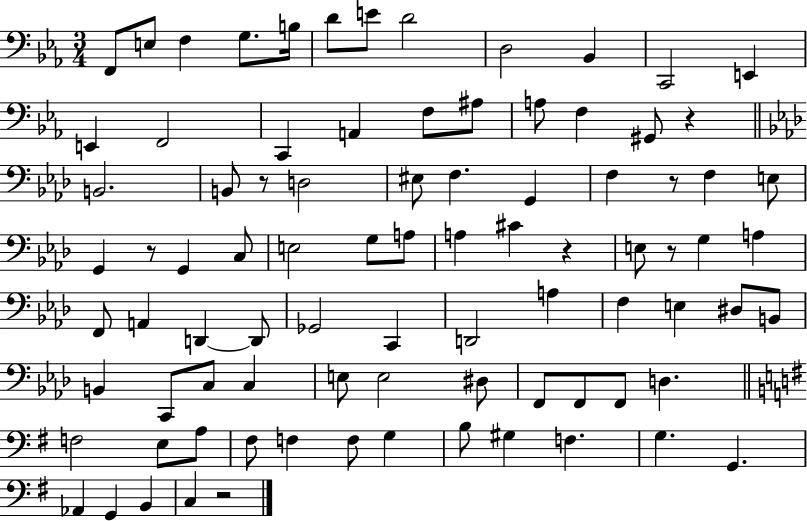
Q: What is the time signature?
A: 3/4